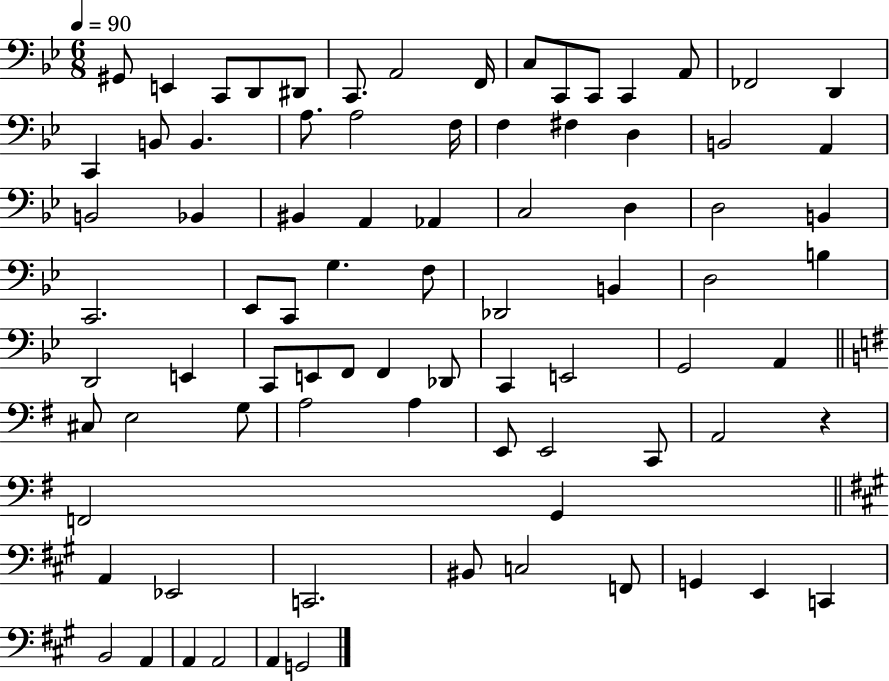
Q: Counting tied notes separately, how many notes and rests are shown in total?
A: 82